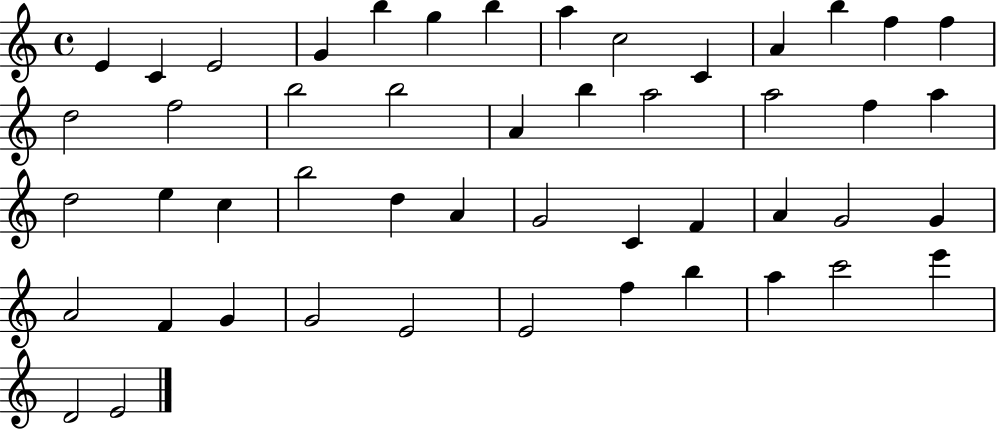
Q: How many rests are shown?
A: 0